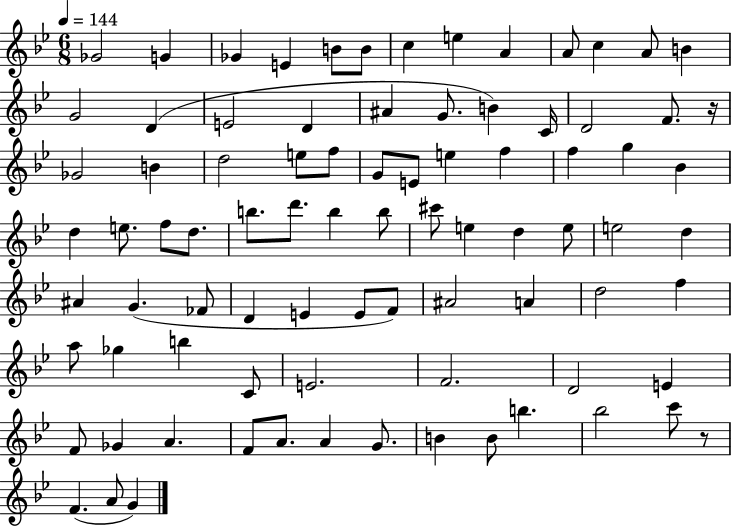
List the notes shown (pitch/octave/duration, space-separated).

Gb4/h G4/q Gb4/q E4/q B4/e B4/e C5/q E5/q A4/q A4/e C5/q A4/e B4/q G4/h D4/q E4/h D4/q A#4/q G4/e. B4/q C4/s D4/h F4/e. R/s Gb4/h B4/q D5/h E5/e F5/e G4/e E4/e E5/q F5/q F5/q G5/q Bb4/q D5/q E5/e. F5/e D5/e. B5/e. D6/e. B5/q B5/e C#6/e E5/q D5/q E5/e E5/h D5/q A#4/q G4/q. Fb4/e D4/q E4/q E4/e F4/e A#4/h A4/q D5/h F5/q A5/e Gb5/q B5/q C4/e E4/h. F4/h. D4/h E4/q F4/e Gb4/q A4/q. F4/e A4/e. A4/q G4/e. B4/q B4/e B5/q. Bb5/h C6/e R/e F4/q. A4/e G4/q